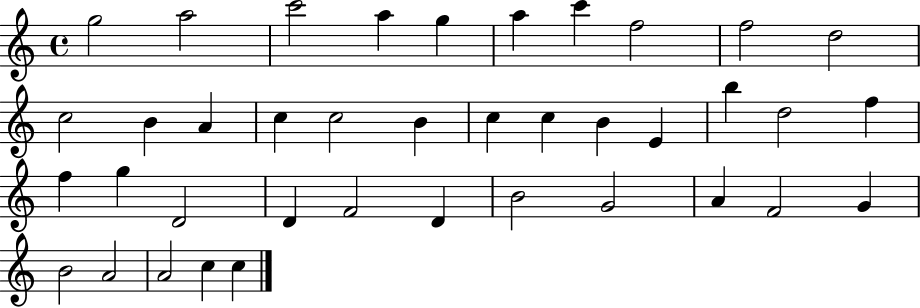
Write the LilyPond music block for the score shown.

{
  \clef treble
  \time 4/4
  \defaultTimeSignature
  \key c \major
  g''2 a''2 | c'''2 a''4 g''4 | a''4 c'''4 f''2 | f''2 d''2 | \break c''2 b'4 a'4 | c''4 c''2 b'4 | c''4 c''4 b'4 e'4 | b''4 d''2 f''4 | \break f''4 g''4 d'2 | d'4 f'2 d'4 | b'2 g'2 | a'4 f'2 g'4 | \break b'2 a'2 | a'2 c''4 c''4 | \bar "|."
}